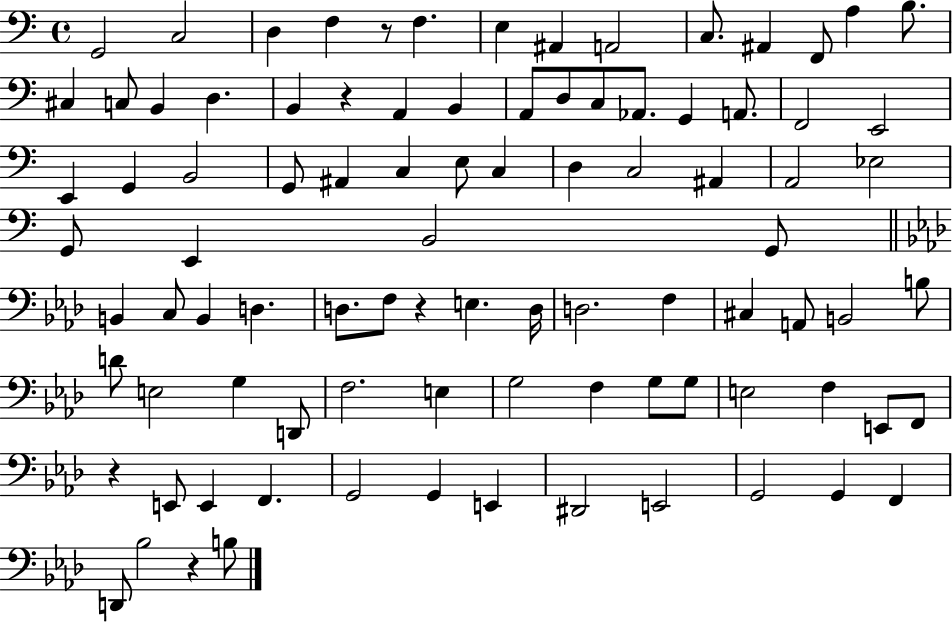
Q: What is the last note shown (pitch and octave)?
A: B3